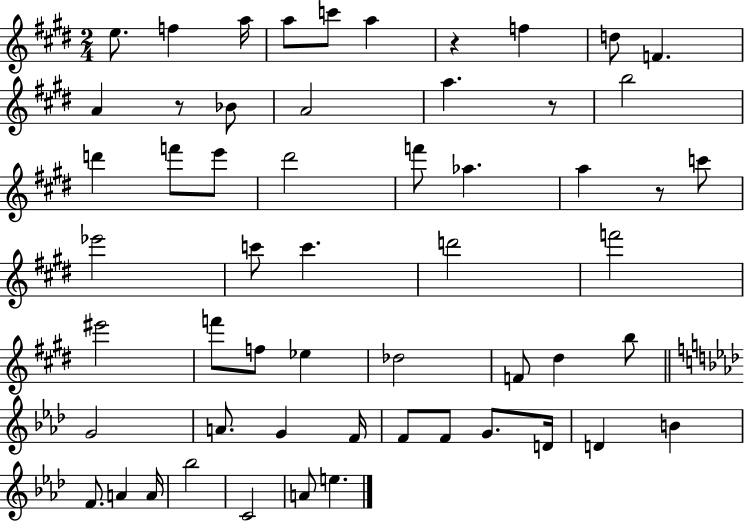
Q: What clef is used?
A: treble